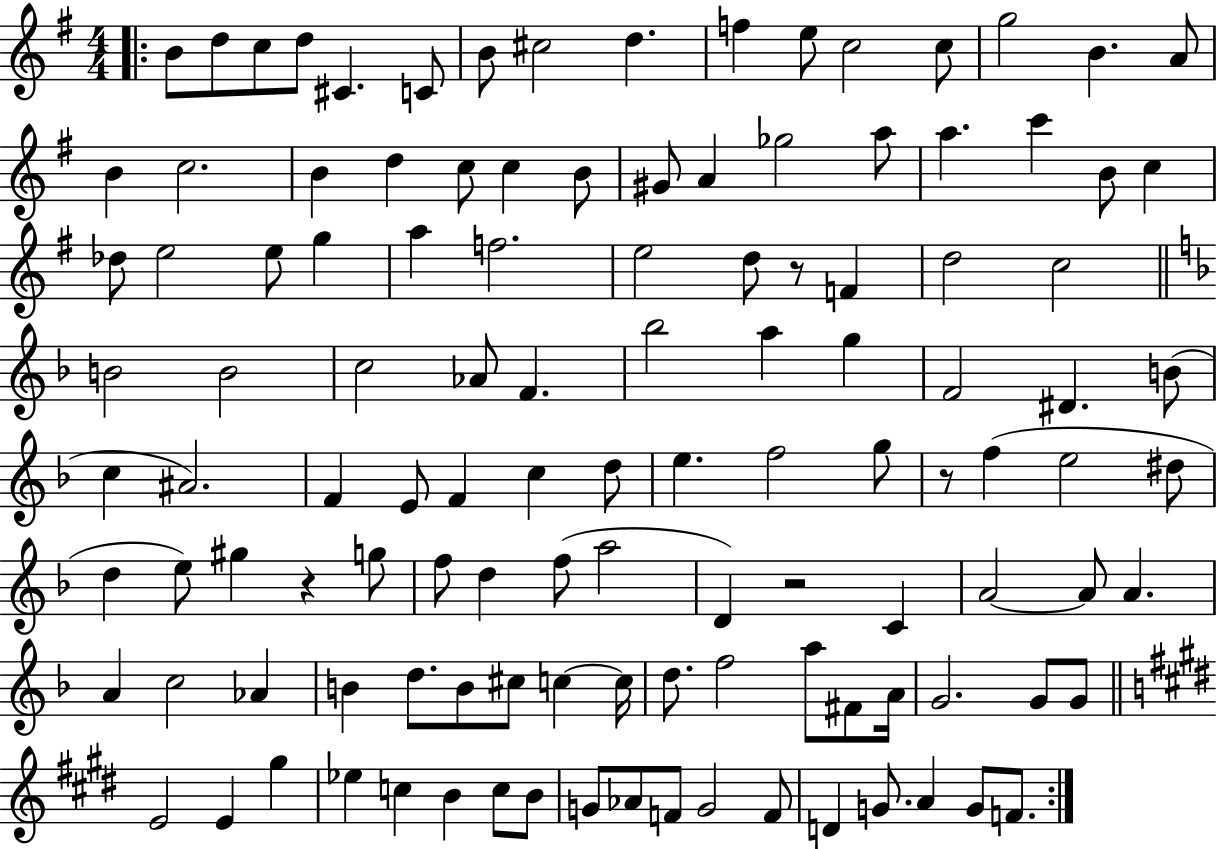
{
  \clef treble
  \numericTimeSignature
  \time 4/4
  \key g \major
  \repeat volta 2 { \bar ".|:" b'8 d''8 c''8 d''8 cis'4. c'8 | b'8 cis''2 d''4. | f''4 e''8 c''2 c''8 | g''2 b'4. a'8 | \break b'4 c''2. | b'4 d''4 c''8 c''4 b'8 | gis'8 a'4 ges''2 a''8 | a''4. c'''4 b'8 c''4 | \break des''8 e''2 e''8 g''4 | a''4 f''2. | e''2 d''8 r8 f'4 | d''2 c''2 | \break \bar "||" \break \key d \minor b'2 b'2 | c''2 aes'8 f'4. | bes''2 a''4 g''4 | f'2 dis'4. b'8( | \break c''4 ais'2.) | f'4 e'8 f'4 c''4 d''8 | e''4. f''2 g''8 | r8 f''4( e''2 dis''8 | \break d''4 e''8) gis''4 r4 g''8 | f''8 d''4 f''8( a''2 | d'4) r2 c'4 | a'2~ a'8 a'4. | \break a'4 c''2 aes'4 | b'4 d''8. b'8 cis''8 c''4~ c''16 | d''8. f''2 a''8 fis'8 a'16 | g'2. g'8 g'8 | \break \bar "||" \break \key e \major e'2 e'4 gis''4 | ees''4 c''4 b'4 c''8 b'8 | g'8 aes'8 f'8 g'2 f'8 | d'4 g'8. a'4 g'8 f'8. | \break }
}